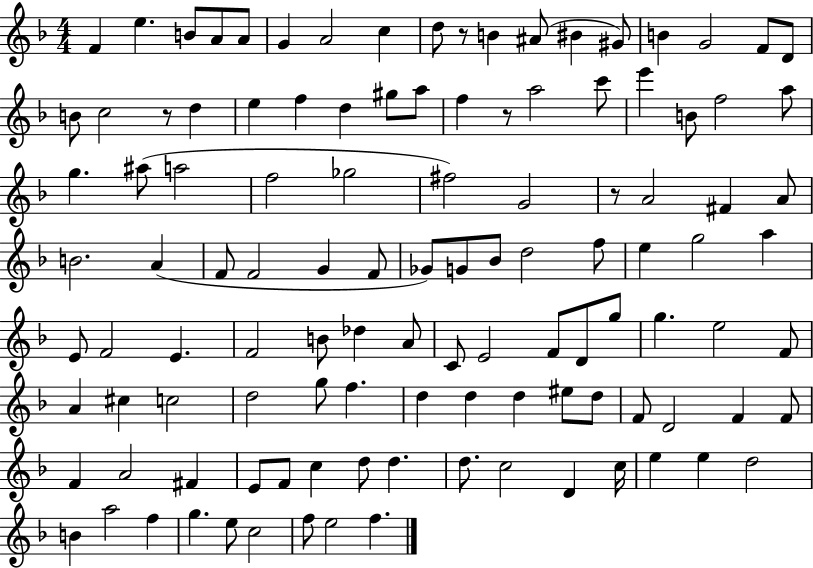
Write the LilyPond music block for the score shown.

{
  \clef treble
  \numericTimeSignature
  \time 4/4
  \key f \major
  f'4 e''4. b'8 a'8 a'8 | g'4 a'2 c''4 | d''8 r8 b'4 ais'8( bis'4 gis'8) | b'4 g'2 f'8 d'8 | \break b'8 c''2 r8 d''4 | e''4 f''4 d''4 gis''8 a''8 | f''4 r8 a''2 c'''8 | e'''4 b'8 f''2 a''8 | \break g''4. ais''8( a''2 | f''2 ges''2 | fis''2) g'2 | r8 a'2 fis'4 a'8 | \break b'2. a'4( | f'8 f'2 g'4 f'8 | ges'8) g'8 bes'8 d''2 f''8 | e''4 g''2 a''4 | \break e'8 f'2 e'4. | f'2 b'8 des''4 a'8 | c'8 e'2 f'8 d'8 g''8 | g''4. e''2 f'8 | \break a'4 cis''4 c''2 | d''2 g''8 f''4. | d''4 d''4 d''4 eis''8 d''8 | f'8 d'2 f'4 f'8 | \break f'4 a'2 fis'4 | e'8 f'8 c''4 d''8 d''4. | d''8. c''2 d'4 c''16 | e''4 e''4 d''2 | \break b'4 a''2 f''4 | g''4. e''8 c''2 | f''8 e''2 f''4. | \bar "|."
}